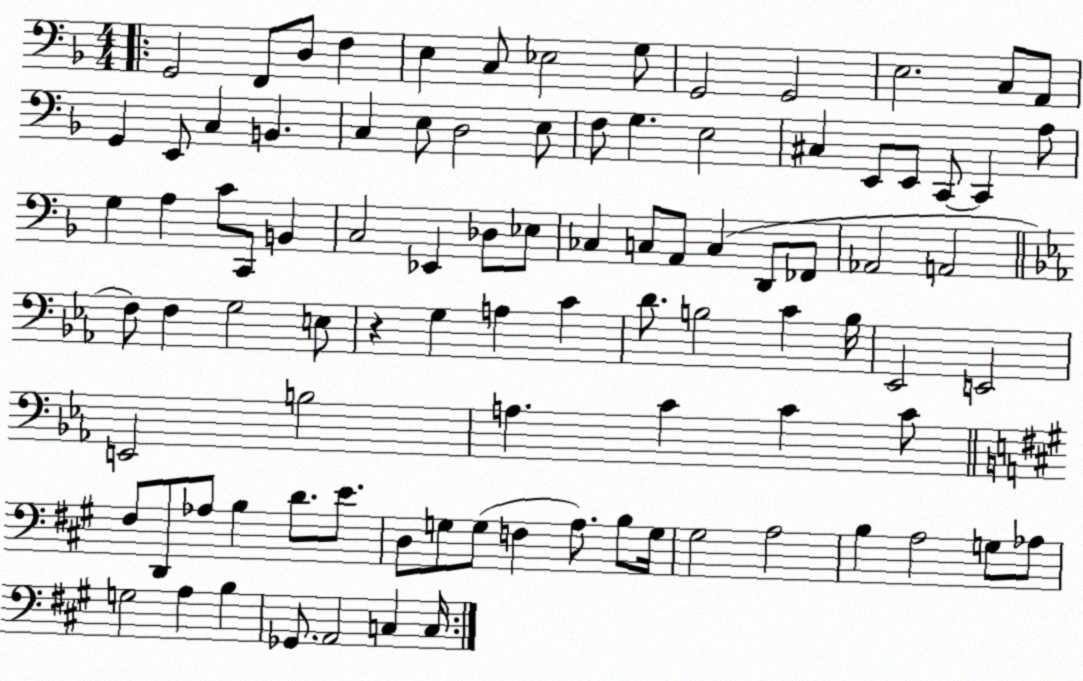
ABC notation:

X:1
T:
M:4/4
L:1/8
K:F clef=bass
|: G,,4 F,, D, F,2 | E,2 C, _E,4 G, | G,,4 G,,4 | E,6 C, A,, |
G,,2 E,, C,2 =B,,3 | C,2 E, D,4 E, | F, G,3 E,4 | ^C,2 E,, E,, =C,,- =C,,2 A, |
G,2 A,2 C C,, =B,,2 | C,4 _E,,2 _D, _E, | _C,2 =C, A,, (=C,2 D,, _F,, | _A,,4 =A,,4 ||
K:Cm clef=bass
F,) F,2 G,4 =E, | z2 G,2 =A,2 C2 | D3/2 =B,4 C2 =B,/2 | E,,4 =E,,4 |
=E,,4 =B,4 | =A,3 C2 C2 C ||
K:A clef=bass
F, D,, _A, B,2 D3/2 E3/2 | D, =G, (=G, =F,2 A,3/2) B, =G,/2 | G,4 A,4 | B,2 A,4 =G, _A, |
=G,4 A,2 B,2 | _G,,3/2 A,,4 =C,2 =C,/2 :|